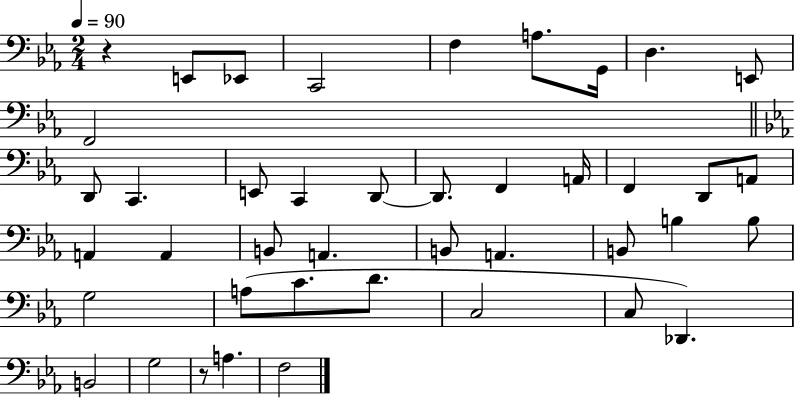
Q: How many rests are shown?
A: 2